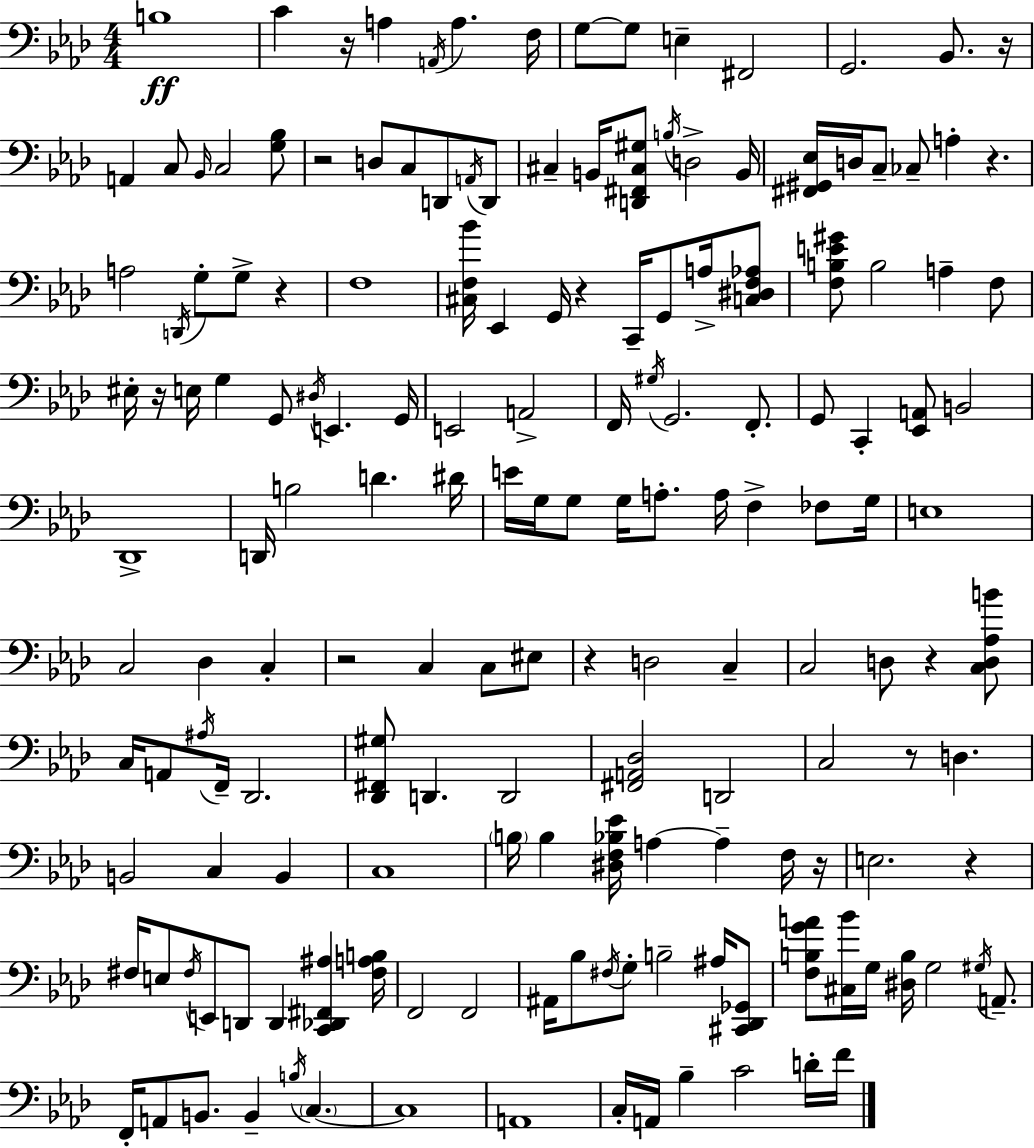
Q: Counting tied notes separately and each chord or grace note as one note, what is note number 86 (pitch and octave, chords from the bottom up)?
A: C3